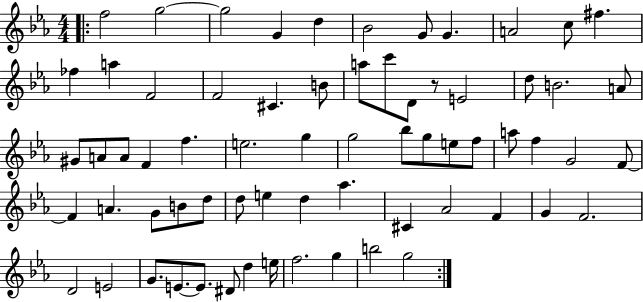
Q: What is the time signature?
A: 4/4